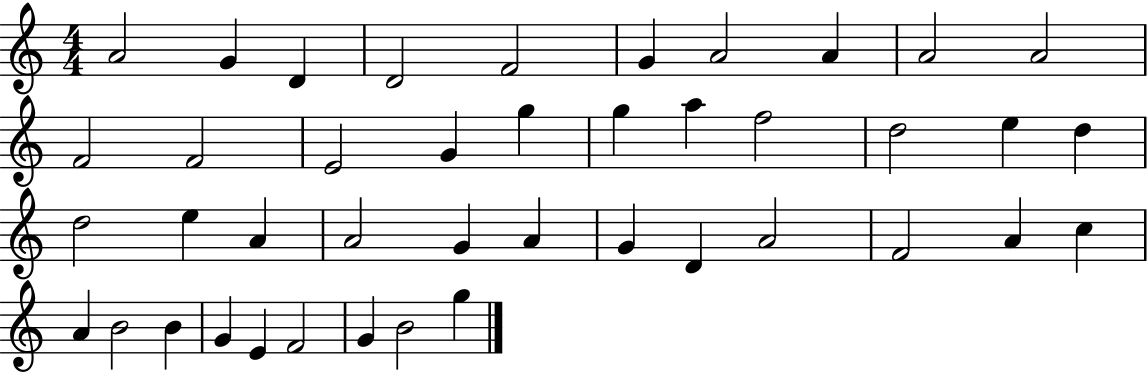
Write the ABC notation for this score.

X:1
T:
M:4/4
L:1/8
K:C
A4 G2 D2 | D4 F4 | G2 A4 A2 | A4 A4 |
F4 F4 | E4 G2 g2 | g2 a2 f4 | d4 e2 d2 |
d4 e2 A2 | A4 G2 A2 | G2 D2 A4 | F4 A2 c2 |
A2 B4 B2 | G2 E2 F4 | G2 B4 g2 |]